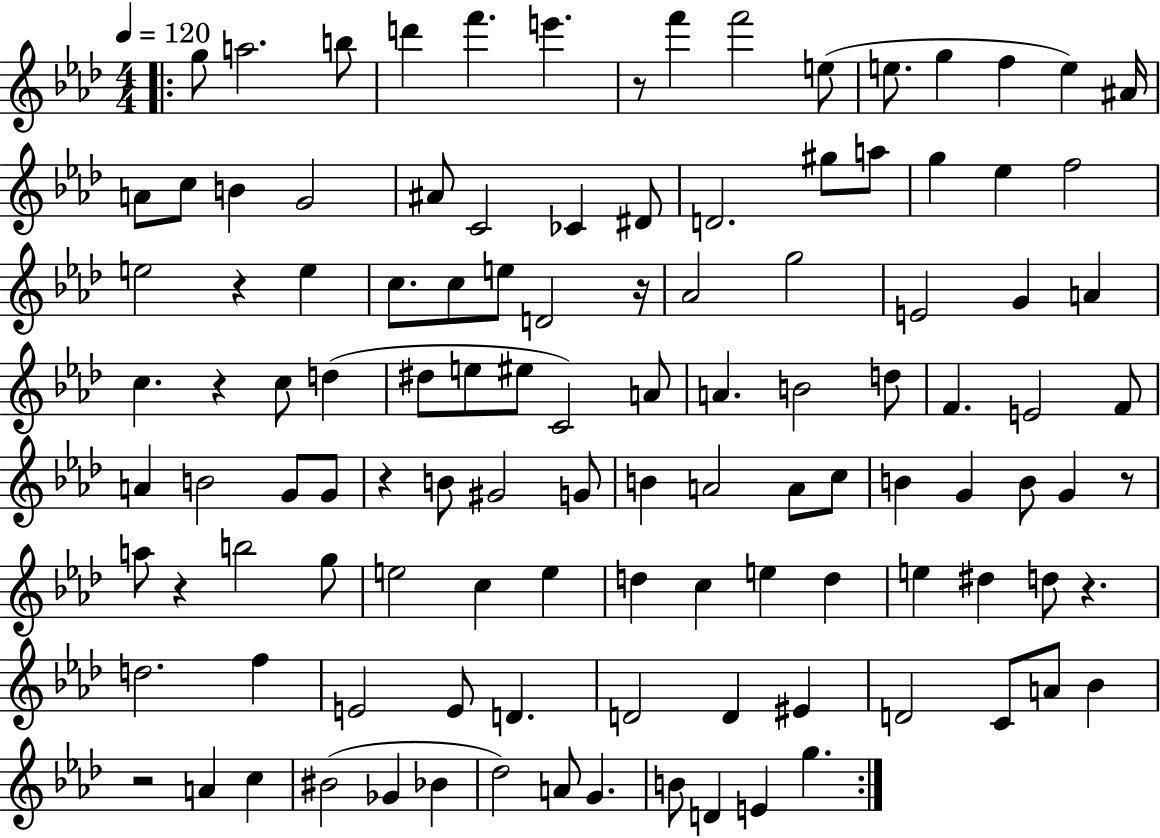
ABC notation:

X:1
T:
M:4/4
L:1/8
Q:1/4=120
K:Ab
|: g =a6 =b | =d'2 f'3 =e'3 | z f'2 f'4 (=e | =e3/2 g2 f2 =e2) ^A/2 |
=A c =B2 G4 | ^A C4 _C2 ^D | =D6 ^g =a | g2 e2 f4 |
=e4 z2 =e2 | c3/2 c =e =D4 z/2 | A4 g4 | =E4 G2 =A2 |
c3 z2 c (=d2 | ^d =e ^e C4) =A | =A3 =B4 =d | F3 =E4 F |
=A2 =B4 G G | z2 =B ^G4 =G | =B2 =A4 =A c | =B2 G2 =B G2 z |
=a z2 =b4 g | =e4 c2 =e2 | =d2 c2 =e2 =d2 | =e2 ^d2 =d z3 |
=d6 f2 | =E4 =E =D3 | =D4 =D2 ^E2 | =D4 C =A B2 |
z4 =A2 c2 | (^B4 _G2 _B2 | d4) =A G3 | =B =D2 =E2 g3 :|